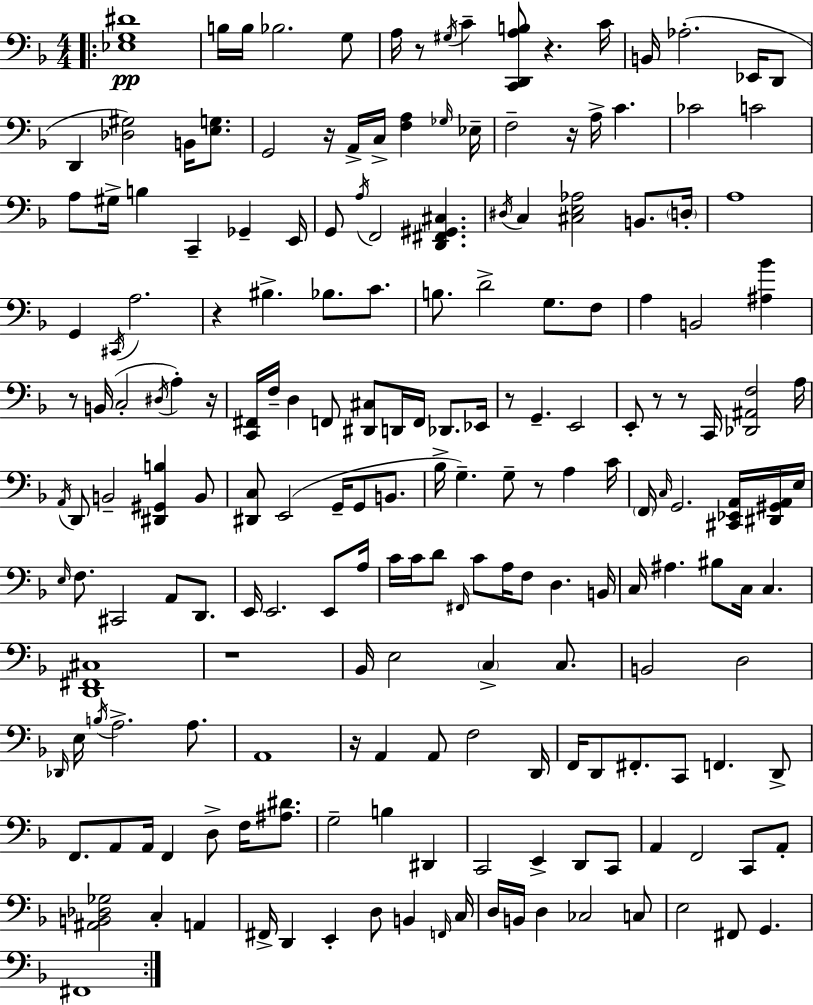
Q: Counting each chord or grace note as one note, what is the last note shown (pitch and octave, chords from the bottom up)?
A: F#2